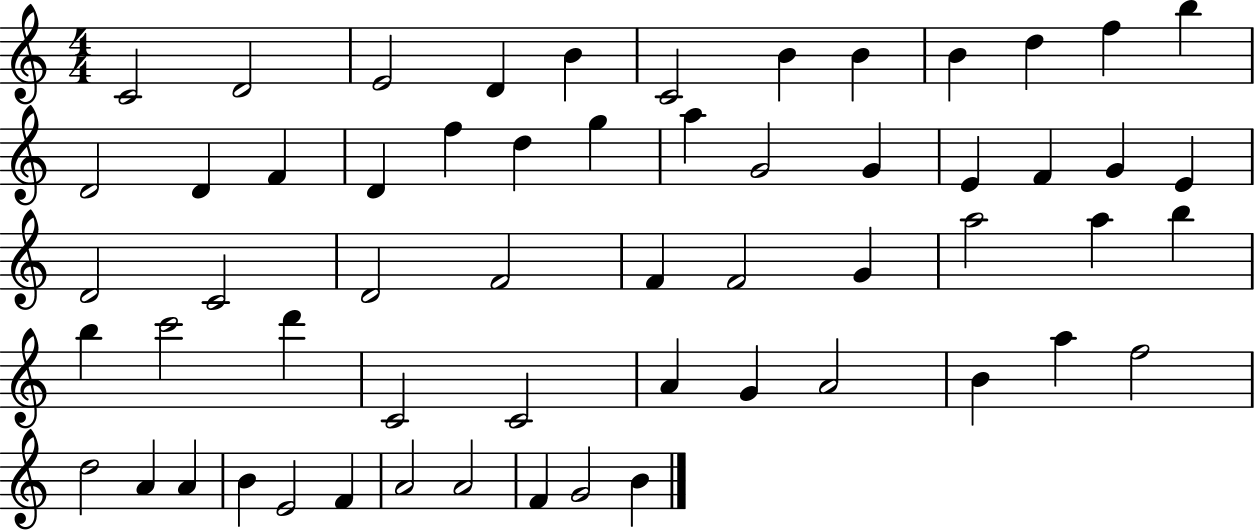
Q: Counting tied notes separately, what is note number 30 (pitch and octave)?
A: F4